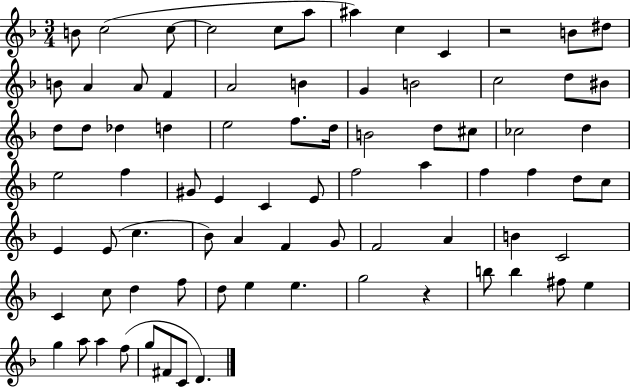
X:1
T:
M:3/4
L:1/8
K:F
=B (c4 c- | c4 c a | ^a2) c2 C2 | z4 =B ^d |
=B A2 A F2 | A4 =B2 | G2 =B4 | c4 d ^B |
d d _d2 =d2 | e4 f3/2 d/2 | =B4 d ^c | _c4 d2 |
e4 f2 | ^G E2 C2 E | f4 a2 | f2 f2 d c |
E2 (E c3 | B) A2 F2 G | F4 A2 | =B2 C4 |
C2 c d2 f | d e2 e3 | g4 z2 | =b =b2 ^f e2 |
g2 a a2 (f | g ^F C D3) |]